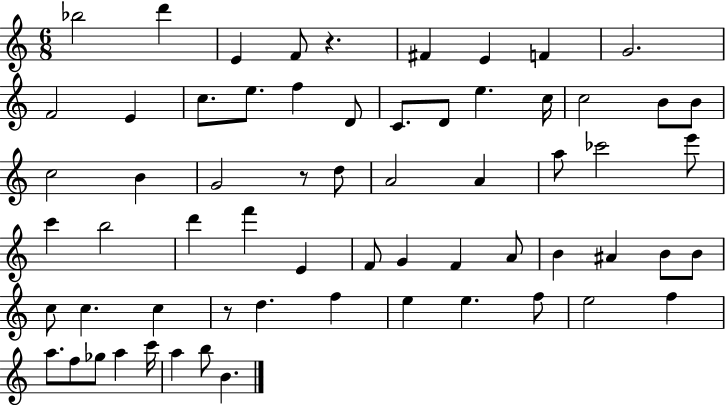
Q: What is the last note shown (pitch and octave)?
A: B4